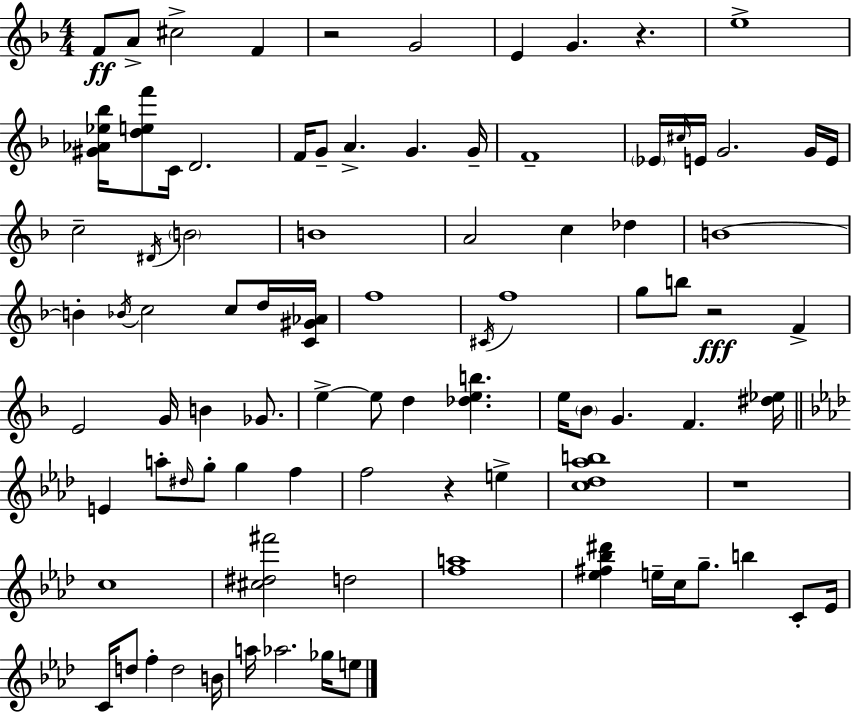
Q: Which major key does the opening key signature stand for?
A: F major